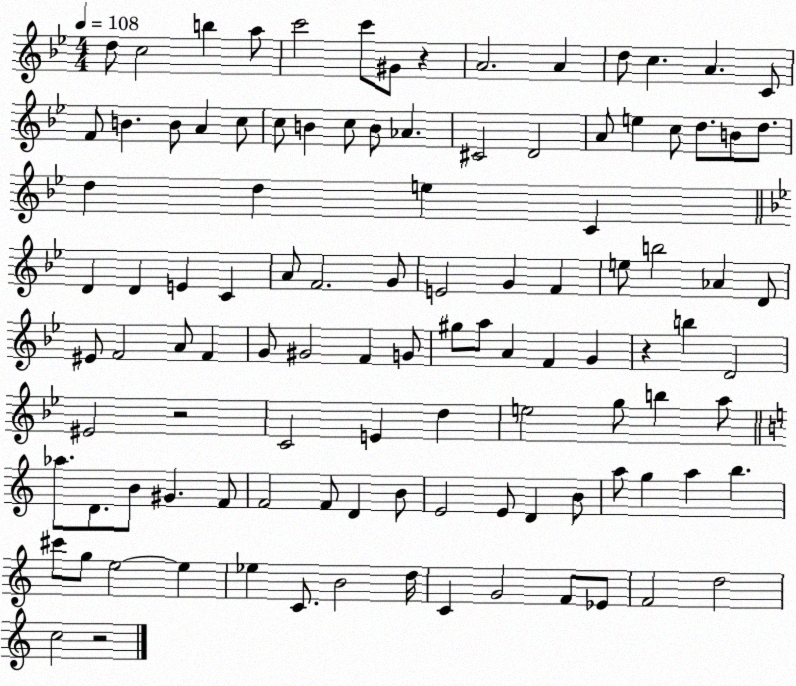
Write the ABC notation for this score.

X:1
T:
M:4/4
L:1/8
Q:1/4=108
K:Bb
d c4 =b2 a | c'4 c' ^G z2 | A6 A2 | d c3 A3 C |
F =B3 =B A2 c | c =B2 c =B _A3 | ^C4 D4 | A =e2 c d3/2 =B d3/2 |
d2 d2 =e2 C2 ||
K:Bb
D2 D2 =E2 C2 | A F6 G | =E4 G2 F2 | =e =b4 _A2 D |
^E F4 A F2 | G ^G4 F2 =G | ^g a A2 F2 =G2 | z2 =b2 D4 |
^E4 z4 | C4 =E2 d2 | =e4 g =b2 a ||
K:C
_a3/2 D3/2 B ^G3 F | F4 F D2 B | E4 E D2 B | a g2 a2 b3 |
^c' g e4- e2 | _e2 C3/2 B4 d/2 | C2 G4 F _E | F4 d4 |
c4 z4 |]